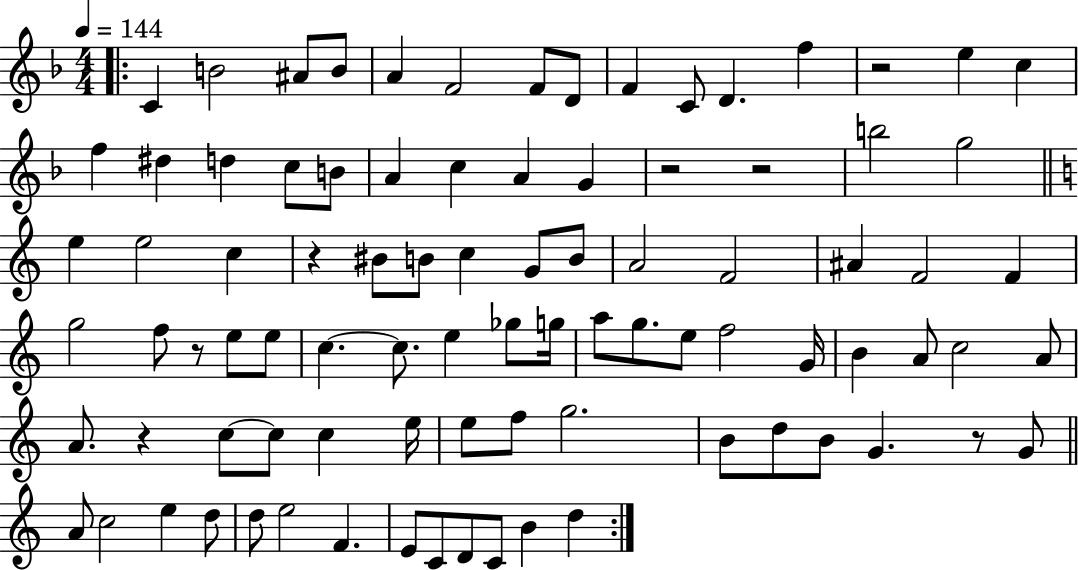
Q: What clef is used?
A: treble